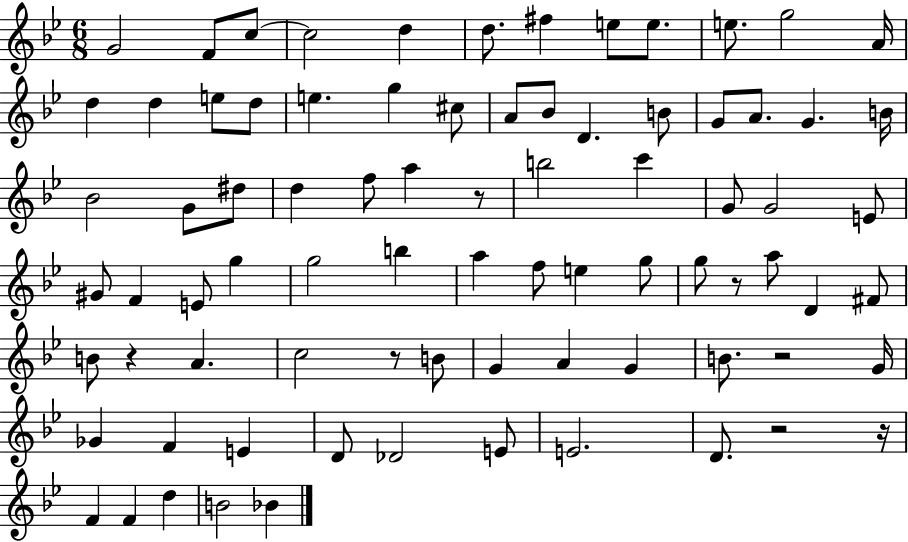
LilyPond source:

{
  \clef treble
  \numericTimeSignature
  \time 6/8
  \key bes \major
  g'2 f'8 c''8~ | c''2 d''4 | d''8. fis''4 e''8 e''8. | e''8. g''2 a'16 | \break d''4 d''4 e''8 d''8 | e''4. g''4 cis''8 | a'8 bes'8 d'4. b'8 | g'8 a'8. g'4. b'16 | \break bes'2 g'8 dis''8 | d''4 f''8 a''4 r8 | b''2 c'''4 | g'8 g'2 e'8 | \break gis'8 f'4 e'8 g''4 | g''2 b''4 | a''4 f''8 e''4 g''8 | g''8 r8 a''8 d'4 fis'8 | \break b'8 r4 a'4. | c''2 r8 b'8 | g'4 a'4 g'4 | b'8. r2 g'16 | \break ges'4 f'4 e'4 | d'8 des'2 e'8 | e'2. | d'8. r2 r16 | \break f'4 f'4 d''4 | b'2 bes'4 | \bar "|."
}